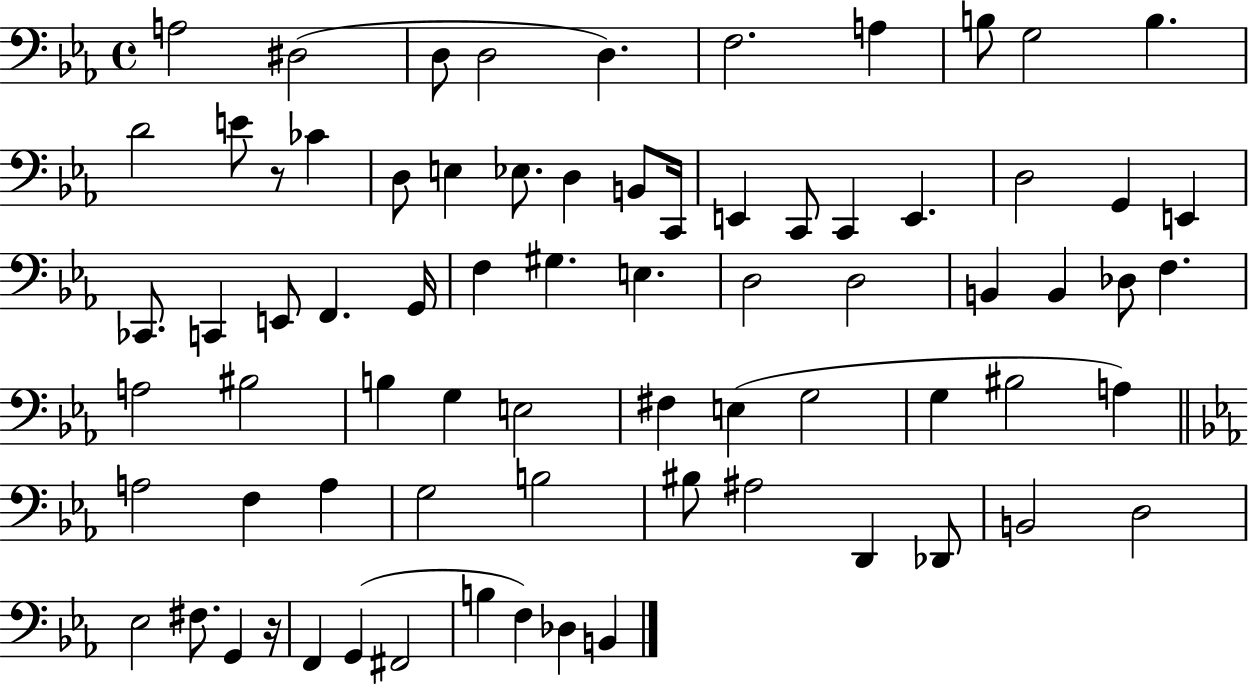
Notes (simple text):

A3/h D#3/h D3/e D3/h D3/q. F3/h. A3/q B3/e G3/h B3/q. D4/h E4/e R/e Cb4/q D3/e E3/q Eb3/e. D3/q B2/e C2/s E2/q C2/e C2/q E2/q. D3/h G2/q E2/q Cb2/e. C2/q E2/e F2/q. G2/s F3/q G#3/q. E3/q. D3/h D3/h B2/q B2/q Db3/e F3/q. A3/h B#3/h B3/q G3/q E3/h F#3/q E3/q G3/h G3/q B#3/h A3/q A3/h F3/q A3/q G3/h B3/h B#3/e A#3/h D2/q Db2/e B2/h D3/h Eb3/h F#3/e. G2/q R/s F2/q G2/q F#2/h B3/q F3/q Db3/q B2/q